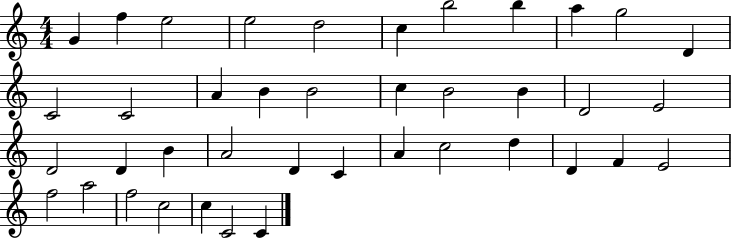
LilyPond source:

{
  \clef treble
  \numericTimeSignature
  \time 4/4
  \key c \major
  g'4 f''4 e''2 | e''2 d''2 | c''4 b''2 b''4 | a''4 g''2 d'4 | \break c'2 c'2 | a'4 b'4 b'2 | c''4 b'2 b'4 | d'2 e'2 | \break d'2 d'4 b'4 | a'2 d'4 c'4 | a'4 c''2 d''4 | d'4 f'4 e'2 | \break f''2 a''2 | f''2 c''2 | c''4 c'2 c'4 | \bar "|."
}